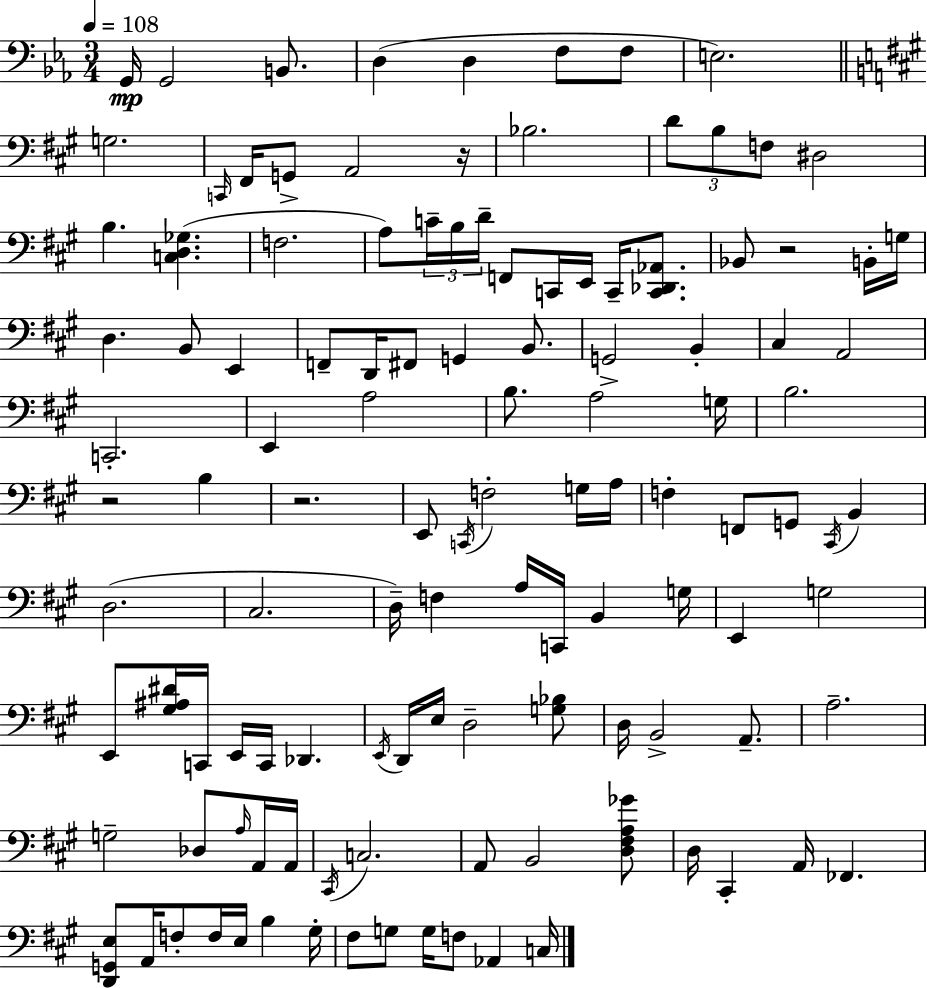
{
  \clef bass
  \numericTimeSignature
  \time 3/4
  \key ees \major
  \tempo 4 = 108
  g,16\mp g,2 b,8. | d4( d4 f8 f8 | e2.) | \bar "||" \break \key a \major g2. | \grace { c,16 } fis,16 g,8-> a,2 r16 | bes2. | \tuplet 3/2 { d'8 b8 f8 } dis2 | \break b4. <c d ges>4.( | f2. | a8) \tuplet 3/2 { c'16-- b16 d'16-- } f,8 c,16 e,16 c,16-- <c, des, aes,>8. | bes,8 r2 b,16-. g16 | \break d4. b,8 e,4 | f,8-- d,16 fis,8 g,4 b,8. | g,2-> b,4-. | cis4 a,2 | \break c,2.-. | e,4 a2 | b8. a2 g16 | b2. | \break r2 b4 | r2. | e,8 \acciaccatura { c,16 } f2-. g16 a16 | f4-. f,8 g,8 \acciaccatura { cis,16 } b,4 | \break d2.( | cis2. | d16--) f4 a16 c,16 b,4 g16 | e,4 g2 | \break e,8 <gis ais dis'>16 c,16 e,16 c,16 des,4. | \acciaccatura { e,16 } d,16 e16 d2-- <g bes>8 | d16 b,2-> a,8.-- | a2.-- | \break g2-- des8 \grace { a16 } a,16 a,16 | \acciaccatura { cis,16 } c2. | a,8 b,2 <d fis a ges'>8 | d16 cis,4-. a,16 fes,4. | \break <d, g, e>8 a,16 f8-. f16 e16 b4 gis16-. | fis8 g8 g16 f8 aes,4 c16 | \bar "|."
}